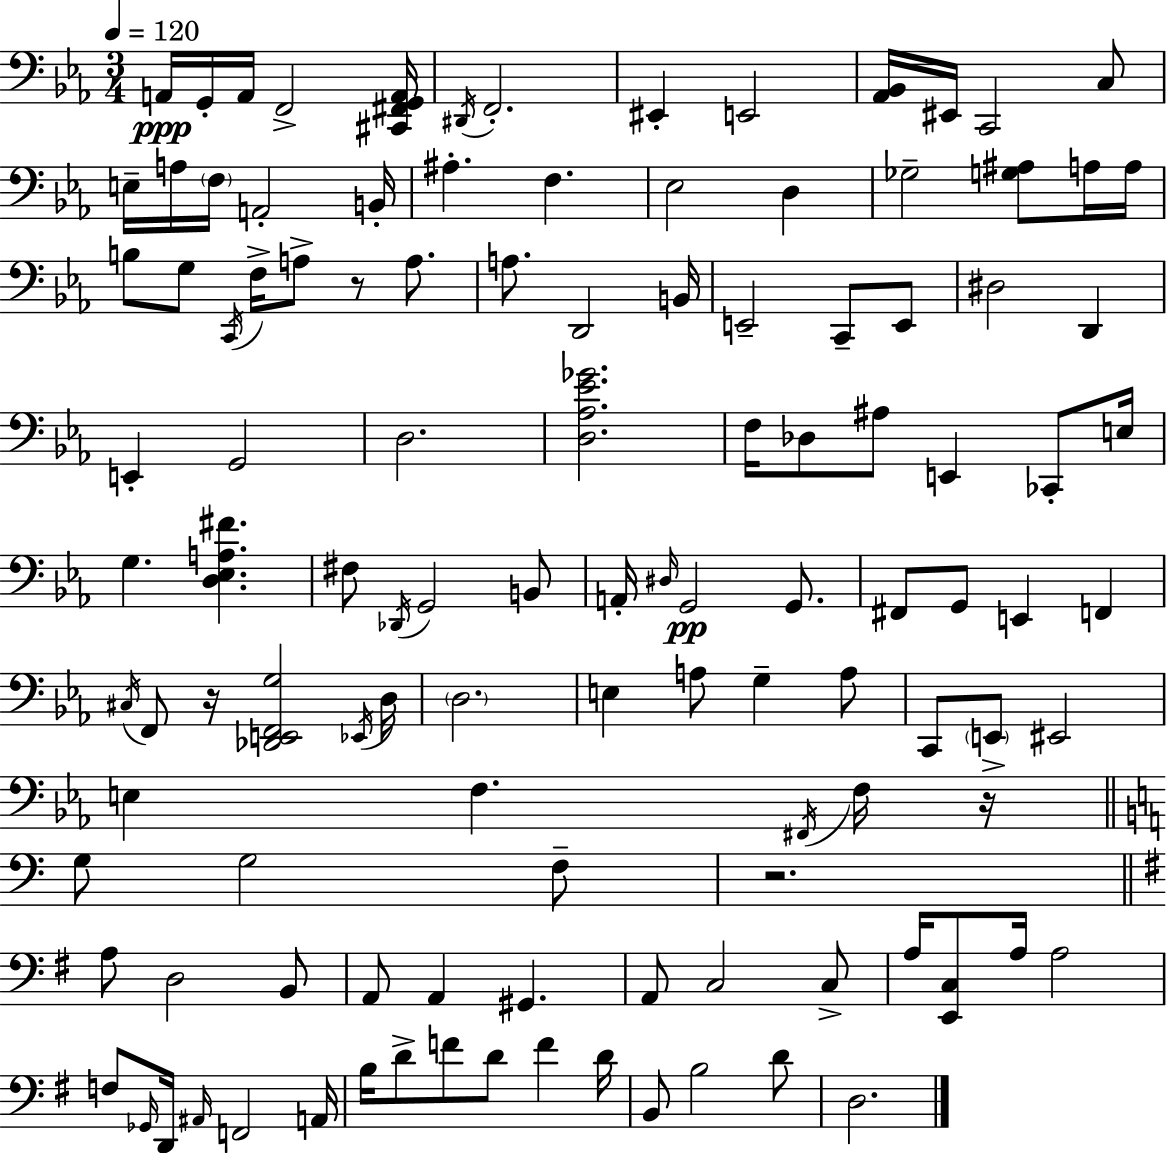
X:1
T:
M:3/4
L:1/8
Q:1/4=120
K:Cm clef=bass
!ppp!=A,,/2 .G,,/2 =A,,/2 !accent!F,,4 [^C,,^F,,G,,=A,,]/2 | {/^D,,/2} .F,,6 | .^E,,2 =E,,4 | [A,,B,,]/2 ^E,,/2 C,,4 C, |
!tenuto!=E,/2 =A,/2 F,/2 .=A,,4 .=B,,/2 | .^A,3 F,3 | E,4 D,2 | !tenuto!_G,4 [=G,^A,] =A,/2 =A,/2 |
=B, G, {/C,,/2} !accent!F,/2 !accent!=A, z =A,3/2 | =A,3/2 D,,4 =B,,/2 | !tenuto!=E,,4 !tenuto!C,, =E,, | ^D,4 =D,,2 |
.=E,,2 G,,4 | D,6 | [D,A,E_G]6 | F,/2 _D, ^A, =E,,2 ._C,, =E,/2 |
G,3 [D,E,=A,^F]3 | ^F, {/_D,,/2} G,,4 =B,, | .=A,,/2 {^D,/2} !pp!G,,4 G,,3/2 | ^F,, G,, =E,,2 =F,,2 |
{/^C,/2} F,, z/2 [_D,,=E,,F,,G,]4 {/_E,,/2} =D,/2 | D,6 | =E,2 =A, !tenuto!G,2 =A, | C,, !accent!=E,, ^E,,4 |
=E,2 F,3 {/^F,,/2} =F,/2 z/2 ||
K:C clef=bass
G, G,4 !tenuto!F, | z6 ||
K:G clef=bass
A, D,4 B,, | A,, A,,2 ^G,,3 | A,, C,4 !accent!C, | A,/2 [E,,C,] A,/2 A,4 |
=F, {_G,,/2} D,,/2 {^A,,/2} =F,,4 =A,,/2 | B,/2 !accent!D =F D =F2 D/2 | B,, B,4 D | D,6 |]